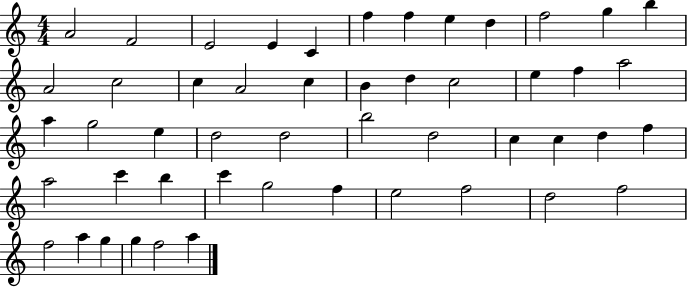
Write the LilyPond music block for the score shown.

{
  \clef treble
  \numericTimeSignature
  \time 4/4
  \key c \major
  a'2 f'2 | e'2 e'4 c'4 | f''4 f''4 e''4 d''4 | f''2 g''4 b''4 | \break a'2 c''2 | c''4 a'2 c''4 | b'4 d''4 c''2 | e''4 f''4 a''2 | \break a''4 g''2 e''4 | d''2 d''2 | b''2 d''2 | c''4 c''4 d''4 f''4 | \break a''2 c'''4 b''4 | c'''4 g''2 f''4 | e''2 f''2 | d''2 f''2 | \break f''2 a''4 g''4 | g''4 f''2 a''4 | \bar "|."
}